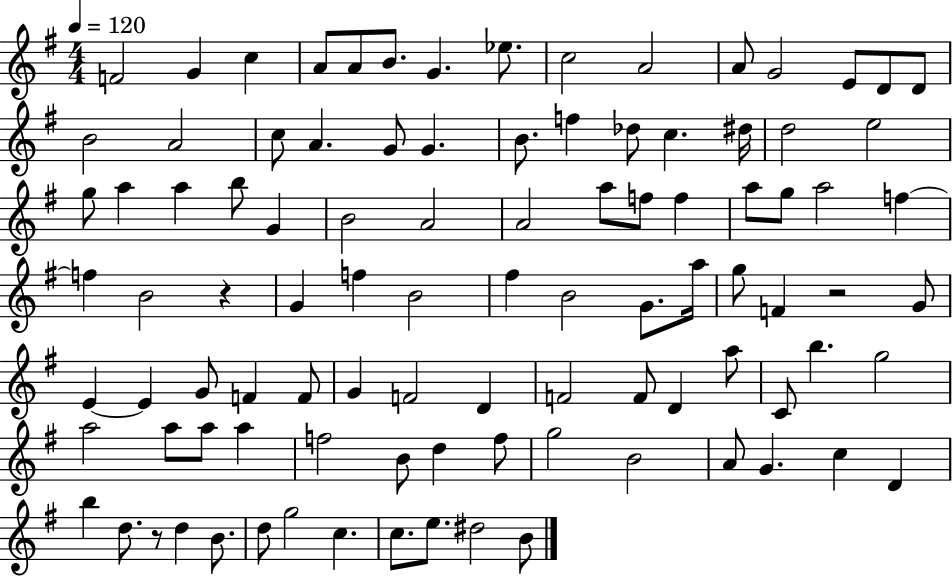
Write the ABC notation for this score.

X:1
T:
M:4/4
L:1/8
Q:1/4=120
K:G
=F4 G2 c2 | A A B3/2 G3 _e3/2 | c4 A4 | A G4 E D D |
B4 A4 | c A3 G G3 | B3/2 =f2 _d c3 ^d/2 | d4 e4 |
g a2 a2 b G2 | B4 A4 | A4 a =f =f2 | a g a4 =f2- |
=f2 B4 z2 | G2 =f2 B4 | f2 B4 G3/2 a/2 | g =F2 z4 G |
E2- E2 G =F2 =F | G2 =F4 D2 | =F4 =F D2 a | C b3 g4 |
a4 a a a2 | =f4 B d2 =f | g4 B4 | A G3 c2 D2 |
b2 d3/2 z d2 B3/2 | d g4 c3 | c3/2 e3/2 ^d4 B |]